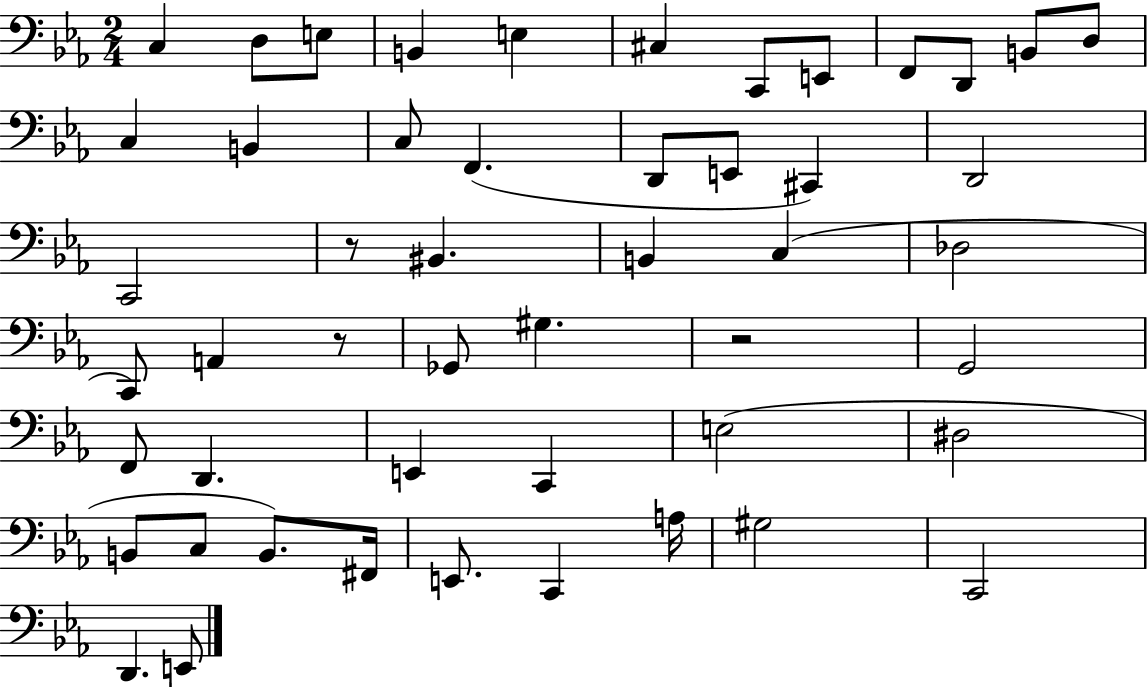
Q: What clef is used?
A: bass